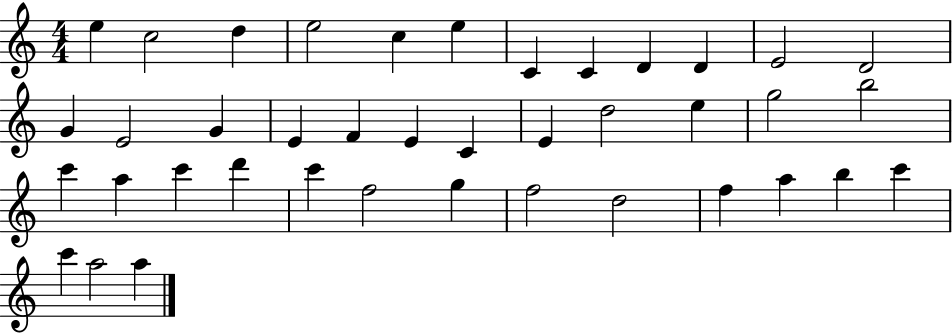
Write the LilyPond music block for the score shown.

{
  \clef treble
  \numericTimeSignature
  \time 4/4
  \key c \major
  e''4 c''2 d''4 | e''2 c''4 e''4 | c'4 c'4 d'4 d'4 | e'2 d'2 | \break g'4 e'2 g'4 | e'4 f'4 e'4 c'4 | e'4 d''2 e''4 | g''2 b''2 | \break c'''4 a''4 c'''4 d'''4 | c'''4 f''2 g''4 | f''2 d''2 | f''4 a''4 b''4 c'''4 | \break c'''4 a''2 a''4 | \bar "|."
}